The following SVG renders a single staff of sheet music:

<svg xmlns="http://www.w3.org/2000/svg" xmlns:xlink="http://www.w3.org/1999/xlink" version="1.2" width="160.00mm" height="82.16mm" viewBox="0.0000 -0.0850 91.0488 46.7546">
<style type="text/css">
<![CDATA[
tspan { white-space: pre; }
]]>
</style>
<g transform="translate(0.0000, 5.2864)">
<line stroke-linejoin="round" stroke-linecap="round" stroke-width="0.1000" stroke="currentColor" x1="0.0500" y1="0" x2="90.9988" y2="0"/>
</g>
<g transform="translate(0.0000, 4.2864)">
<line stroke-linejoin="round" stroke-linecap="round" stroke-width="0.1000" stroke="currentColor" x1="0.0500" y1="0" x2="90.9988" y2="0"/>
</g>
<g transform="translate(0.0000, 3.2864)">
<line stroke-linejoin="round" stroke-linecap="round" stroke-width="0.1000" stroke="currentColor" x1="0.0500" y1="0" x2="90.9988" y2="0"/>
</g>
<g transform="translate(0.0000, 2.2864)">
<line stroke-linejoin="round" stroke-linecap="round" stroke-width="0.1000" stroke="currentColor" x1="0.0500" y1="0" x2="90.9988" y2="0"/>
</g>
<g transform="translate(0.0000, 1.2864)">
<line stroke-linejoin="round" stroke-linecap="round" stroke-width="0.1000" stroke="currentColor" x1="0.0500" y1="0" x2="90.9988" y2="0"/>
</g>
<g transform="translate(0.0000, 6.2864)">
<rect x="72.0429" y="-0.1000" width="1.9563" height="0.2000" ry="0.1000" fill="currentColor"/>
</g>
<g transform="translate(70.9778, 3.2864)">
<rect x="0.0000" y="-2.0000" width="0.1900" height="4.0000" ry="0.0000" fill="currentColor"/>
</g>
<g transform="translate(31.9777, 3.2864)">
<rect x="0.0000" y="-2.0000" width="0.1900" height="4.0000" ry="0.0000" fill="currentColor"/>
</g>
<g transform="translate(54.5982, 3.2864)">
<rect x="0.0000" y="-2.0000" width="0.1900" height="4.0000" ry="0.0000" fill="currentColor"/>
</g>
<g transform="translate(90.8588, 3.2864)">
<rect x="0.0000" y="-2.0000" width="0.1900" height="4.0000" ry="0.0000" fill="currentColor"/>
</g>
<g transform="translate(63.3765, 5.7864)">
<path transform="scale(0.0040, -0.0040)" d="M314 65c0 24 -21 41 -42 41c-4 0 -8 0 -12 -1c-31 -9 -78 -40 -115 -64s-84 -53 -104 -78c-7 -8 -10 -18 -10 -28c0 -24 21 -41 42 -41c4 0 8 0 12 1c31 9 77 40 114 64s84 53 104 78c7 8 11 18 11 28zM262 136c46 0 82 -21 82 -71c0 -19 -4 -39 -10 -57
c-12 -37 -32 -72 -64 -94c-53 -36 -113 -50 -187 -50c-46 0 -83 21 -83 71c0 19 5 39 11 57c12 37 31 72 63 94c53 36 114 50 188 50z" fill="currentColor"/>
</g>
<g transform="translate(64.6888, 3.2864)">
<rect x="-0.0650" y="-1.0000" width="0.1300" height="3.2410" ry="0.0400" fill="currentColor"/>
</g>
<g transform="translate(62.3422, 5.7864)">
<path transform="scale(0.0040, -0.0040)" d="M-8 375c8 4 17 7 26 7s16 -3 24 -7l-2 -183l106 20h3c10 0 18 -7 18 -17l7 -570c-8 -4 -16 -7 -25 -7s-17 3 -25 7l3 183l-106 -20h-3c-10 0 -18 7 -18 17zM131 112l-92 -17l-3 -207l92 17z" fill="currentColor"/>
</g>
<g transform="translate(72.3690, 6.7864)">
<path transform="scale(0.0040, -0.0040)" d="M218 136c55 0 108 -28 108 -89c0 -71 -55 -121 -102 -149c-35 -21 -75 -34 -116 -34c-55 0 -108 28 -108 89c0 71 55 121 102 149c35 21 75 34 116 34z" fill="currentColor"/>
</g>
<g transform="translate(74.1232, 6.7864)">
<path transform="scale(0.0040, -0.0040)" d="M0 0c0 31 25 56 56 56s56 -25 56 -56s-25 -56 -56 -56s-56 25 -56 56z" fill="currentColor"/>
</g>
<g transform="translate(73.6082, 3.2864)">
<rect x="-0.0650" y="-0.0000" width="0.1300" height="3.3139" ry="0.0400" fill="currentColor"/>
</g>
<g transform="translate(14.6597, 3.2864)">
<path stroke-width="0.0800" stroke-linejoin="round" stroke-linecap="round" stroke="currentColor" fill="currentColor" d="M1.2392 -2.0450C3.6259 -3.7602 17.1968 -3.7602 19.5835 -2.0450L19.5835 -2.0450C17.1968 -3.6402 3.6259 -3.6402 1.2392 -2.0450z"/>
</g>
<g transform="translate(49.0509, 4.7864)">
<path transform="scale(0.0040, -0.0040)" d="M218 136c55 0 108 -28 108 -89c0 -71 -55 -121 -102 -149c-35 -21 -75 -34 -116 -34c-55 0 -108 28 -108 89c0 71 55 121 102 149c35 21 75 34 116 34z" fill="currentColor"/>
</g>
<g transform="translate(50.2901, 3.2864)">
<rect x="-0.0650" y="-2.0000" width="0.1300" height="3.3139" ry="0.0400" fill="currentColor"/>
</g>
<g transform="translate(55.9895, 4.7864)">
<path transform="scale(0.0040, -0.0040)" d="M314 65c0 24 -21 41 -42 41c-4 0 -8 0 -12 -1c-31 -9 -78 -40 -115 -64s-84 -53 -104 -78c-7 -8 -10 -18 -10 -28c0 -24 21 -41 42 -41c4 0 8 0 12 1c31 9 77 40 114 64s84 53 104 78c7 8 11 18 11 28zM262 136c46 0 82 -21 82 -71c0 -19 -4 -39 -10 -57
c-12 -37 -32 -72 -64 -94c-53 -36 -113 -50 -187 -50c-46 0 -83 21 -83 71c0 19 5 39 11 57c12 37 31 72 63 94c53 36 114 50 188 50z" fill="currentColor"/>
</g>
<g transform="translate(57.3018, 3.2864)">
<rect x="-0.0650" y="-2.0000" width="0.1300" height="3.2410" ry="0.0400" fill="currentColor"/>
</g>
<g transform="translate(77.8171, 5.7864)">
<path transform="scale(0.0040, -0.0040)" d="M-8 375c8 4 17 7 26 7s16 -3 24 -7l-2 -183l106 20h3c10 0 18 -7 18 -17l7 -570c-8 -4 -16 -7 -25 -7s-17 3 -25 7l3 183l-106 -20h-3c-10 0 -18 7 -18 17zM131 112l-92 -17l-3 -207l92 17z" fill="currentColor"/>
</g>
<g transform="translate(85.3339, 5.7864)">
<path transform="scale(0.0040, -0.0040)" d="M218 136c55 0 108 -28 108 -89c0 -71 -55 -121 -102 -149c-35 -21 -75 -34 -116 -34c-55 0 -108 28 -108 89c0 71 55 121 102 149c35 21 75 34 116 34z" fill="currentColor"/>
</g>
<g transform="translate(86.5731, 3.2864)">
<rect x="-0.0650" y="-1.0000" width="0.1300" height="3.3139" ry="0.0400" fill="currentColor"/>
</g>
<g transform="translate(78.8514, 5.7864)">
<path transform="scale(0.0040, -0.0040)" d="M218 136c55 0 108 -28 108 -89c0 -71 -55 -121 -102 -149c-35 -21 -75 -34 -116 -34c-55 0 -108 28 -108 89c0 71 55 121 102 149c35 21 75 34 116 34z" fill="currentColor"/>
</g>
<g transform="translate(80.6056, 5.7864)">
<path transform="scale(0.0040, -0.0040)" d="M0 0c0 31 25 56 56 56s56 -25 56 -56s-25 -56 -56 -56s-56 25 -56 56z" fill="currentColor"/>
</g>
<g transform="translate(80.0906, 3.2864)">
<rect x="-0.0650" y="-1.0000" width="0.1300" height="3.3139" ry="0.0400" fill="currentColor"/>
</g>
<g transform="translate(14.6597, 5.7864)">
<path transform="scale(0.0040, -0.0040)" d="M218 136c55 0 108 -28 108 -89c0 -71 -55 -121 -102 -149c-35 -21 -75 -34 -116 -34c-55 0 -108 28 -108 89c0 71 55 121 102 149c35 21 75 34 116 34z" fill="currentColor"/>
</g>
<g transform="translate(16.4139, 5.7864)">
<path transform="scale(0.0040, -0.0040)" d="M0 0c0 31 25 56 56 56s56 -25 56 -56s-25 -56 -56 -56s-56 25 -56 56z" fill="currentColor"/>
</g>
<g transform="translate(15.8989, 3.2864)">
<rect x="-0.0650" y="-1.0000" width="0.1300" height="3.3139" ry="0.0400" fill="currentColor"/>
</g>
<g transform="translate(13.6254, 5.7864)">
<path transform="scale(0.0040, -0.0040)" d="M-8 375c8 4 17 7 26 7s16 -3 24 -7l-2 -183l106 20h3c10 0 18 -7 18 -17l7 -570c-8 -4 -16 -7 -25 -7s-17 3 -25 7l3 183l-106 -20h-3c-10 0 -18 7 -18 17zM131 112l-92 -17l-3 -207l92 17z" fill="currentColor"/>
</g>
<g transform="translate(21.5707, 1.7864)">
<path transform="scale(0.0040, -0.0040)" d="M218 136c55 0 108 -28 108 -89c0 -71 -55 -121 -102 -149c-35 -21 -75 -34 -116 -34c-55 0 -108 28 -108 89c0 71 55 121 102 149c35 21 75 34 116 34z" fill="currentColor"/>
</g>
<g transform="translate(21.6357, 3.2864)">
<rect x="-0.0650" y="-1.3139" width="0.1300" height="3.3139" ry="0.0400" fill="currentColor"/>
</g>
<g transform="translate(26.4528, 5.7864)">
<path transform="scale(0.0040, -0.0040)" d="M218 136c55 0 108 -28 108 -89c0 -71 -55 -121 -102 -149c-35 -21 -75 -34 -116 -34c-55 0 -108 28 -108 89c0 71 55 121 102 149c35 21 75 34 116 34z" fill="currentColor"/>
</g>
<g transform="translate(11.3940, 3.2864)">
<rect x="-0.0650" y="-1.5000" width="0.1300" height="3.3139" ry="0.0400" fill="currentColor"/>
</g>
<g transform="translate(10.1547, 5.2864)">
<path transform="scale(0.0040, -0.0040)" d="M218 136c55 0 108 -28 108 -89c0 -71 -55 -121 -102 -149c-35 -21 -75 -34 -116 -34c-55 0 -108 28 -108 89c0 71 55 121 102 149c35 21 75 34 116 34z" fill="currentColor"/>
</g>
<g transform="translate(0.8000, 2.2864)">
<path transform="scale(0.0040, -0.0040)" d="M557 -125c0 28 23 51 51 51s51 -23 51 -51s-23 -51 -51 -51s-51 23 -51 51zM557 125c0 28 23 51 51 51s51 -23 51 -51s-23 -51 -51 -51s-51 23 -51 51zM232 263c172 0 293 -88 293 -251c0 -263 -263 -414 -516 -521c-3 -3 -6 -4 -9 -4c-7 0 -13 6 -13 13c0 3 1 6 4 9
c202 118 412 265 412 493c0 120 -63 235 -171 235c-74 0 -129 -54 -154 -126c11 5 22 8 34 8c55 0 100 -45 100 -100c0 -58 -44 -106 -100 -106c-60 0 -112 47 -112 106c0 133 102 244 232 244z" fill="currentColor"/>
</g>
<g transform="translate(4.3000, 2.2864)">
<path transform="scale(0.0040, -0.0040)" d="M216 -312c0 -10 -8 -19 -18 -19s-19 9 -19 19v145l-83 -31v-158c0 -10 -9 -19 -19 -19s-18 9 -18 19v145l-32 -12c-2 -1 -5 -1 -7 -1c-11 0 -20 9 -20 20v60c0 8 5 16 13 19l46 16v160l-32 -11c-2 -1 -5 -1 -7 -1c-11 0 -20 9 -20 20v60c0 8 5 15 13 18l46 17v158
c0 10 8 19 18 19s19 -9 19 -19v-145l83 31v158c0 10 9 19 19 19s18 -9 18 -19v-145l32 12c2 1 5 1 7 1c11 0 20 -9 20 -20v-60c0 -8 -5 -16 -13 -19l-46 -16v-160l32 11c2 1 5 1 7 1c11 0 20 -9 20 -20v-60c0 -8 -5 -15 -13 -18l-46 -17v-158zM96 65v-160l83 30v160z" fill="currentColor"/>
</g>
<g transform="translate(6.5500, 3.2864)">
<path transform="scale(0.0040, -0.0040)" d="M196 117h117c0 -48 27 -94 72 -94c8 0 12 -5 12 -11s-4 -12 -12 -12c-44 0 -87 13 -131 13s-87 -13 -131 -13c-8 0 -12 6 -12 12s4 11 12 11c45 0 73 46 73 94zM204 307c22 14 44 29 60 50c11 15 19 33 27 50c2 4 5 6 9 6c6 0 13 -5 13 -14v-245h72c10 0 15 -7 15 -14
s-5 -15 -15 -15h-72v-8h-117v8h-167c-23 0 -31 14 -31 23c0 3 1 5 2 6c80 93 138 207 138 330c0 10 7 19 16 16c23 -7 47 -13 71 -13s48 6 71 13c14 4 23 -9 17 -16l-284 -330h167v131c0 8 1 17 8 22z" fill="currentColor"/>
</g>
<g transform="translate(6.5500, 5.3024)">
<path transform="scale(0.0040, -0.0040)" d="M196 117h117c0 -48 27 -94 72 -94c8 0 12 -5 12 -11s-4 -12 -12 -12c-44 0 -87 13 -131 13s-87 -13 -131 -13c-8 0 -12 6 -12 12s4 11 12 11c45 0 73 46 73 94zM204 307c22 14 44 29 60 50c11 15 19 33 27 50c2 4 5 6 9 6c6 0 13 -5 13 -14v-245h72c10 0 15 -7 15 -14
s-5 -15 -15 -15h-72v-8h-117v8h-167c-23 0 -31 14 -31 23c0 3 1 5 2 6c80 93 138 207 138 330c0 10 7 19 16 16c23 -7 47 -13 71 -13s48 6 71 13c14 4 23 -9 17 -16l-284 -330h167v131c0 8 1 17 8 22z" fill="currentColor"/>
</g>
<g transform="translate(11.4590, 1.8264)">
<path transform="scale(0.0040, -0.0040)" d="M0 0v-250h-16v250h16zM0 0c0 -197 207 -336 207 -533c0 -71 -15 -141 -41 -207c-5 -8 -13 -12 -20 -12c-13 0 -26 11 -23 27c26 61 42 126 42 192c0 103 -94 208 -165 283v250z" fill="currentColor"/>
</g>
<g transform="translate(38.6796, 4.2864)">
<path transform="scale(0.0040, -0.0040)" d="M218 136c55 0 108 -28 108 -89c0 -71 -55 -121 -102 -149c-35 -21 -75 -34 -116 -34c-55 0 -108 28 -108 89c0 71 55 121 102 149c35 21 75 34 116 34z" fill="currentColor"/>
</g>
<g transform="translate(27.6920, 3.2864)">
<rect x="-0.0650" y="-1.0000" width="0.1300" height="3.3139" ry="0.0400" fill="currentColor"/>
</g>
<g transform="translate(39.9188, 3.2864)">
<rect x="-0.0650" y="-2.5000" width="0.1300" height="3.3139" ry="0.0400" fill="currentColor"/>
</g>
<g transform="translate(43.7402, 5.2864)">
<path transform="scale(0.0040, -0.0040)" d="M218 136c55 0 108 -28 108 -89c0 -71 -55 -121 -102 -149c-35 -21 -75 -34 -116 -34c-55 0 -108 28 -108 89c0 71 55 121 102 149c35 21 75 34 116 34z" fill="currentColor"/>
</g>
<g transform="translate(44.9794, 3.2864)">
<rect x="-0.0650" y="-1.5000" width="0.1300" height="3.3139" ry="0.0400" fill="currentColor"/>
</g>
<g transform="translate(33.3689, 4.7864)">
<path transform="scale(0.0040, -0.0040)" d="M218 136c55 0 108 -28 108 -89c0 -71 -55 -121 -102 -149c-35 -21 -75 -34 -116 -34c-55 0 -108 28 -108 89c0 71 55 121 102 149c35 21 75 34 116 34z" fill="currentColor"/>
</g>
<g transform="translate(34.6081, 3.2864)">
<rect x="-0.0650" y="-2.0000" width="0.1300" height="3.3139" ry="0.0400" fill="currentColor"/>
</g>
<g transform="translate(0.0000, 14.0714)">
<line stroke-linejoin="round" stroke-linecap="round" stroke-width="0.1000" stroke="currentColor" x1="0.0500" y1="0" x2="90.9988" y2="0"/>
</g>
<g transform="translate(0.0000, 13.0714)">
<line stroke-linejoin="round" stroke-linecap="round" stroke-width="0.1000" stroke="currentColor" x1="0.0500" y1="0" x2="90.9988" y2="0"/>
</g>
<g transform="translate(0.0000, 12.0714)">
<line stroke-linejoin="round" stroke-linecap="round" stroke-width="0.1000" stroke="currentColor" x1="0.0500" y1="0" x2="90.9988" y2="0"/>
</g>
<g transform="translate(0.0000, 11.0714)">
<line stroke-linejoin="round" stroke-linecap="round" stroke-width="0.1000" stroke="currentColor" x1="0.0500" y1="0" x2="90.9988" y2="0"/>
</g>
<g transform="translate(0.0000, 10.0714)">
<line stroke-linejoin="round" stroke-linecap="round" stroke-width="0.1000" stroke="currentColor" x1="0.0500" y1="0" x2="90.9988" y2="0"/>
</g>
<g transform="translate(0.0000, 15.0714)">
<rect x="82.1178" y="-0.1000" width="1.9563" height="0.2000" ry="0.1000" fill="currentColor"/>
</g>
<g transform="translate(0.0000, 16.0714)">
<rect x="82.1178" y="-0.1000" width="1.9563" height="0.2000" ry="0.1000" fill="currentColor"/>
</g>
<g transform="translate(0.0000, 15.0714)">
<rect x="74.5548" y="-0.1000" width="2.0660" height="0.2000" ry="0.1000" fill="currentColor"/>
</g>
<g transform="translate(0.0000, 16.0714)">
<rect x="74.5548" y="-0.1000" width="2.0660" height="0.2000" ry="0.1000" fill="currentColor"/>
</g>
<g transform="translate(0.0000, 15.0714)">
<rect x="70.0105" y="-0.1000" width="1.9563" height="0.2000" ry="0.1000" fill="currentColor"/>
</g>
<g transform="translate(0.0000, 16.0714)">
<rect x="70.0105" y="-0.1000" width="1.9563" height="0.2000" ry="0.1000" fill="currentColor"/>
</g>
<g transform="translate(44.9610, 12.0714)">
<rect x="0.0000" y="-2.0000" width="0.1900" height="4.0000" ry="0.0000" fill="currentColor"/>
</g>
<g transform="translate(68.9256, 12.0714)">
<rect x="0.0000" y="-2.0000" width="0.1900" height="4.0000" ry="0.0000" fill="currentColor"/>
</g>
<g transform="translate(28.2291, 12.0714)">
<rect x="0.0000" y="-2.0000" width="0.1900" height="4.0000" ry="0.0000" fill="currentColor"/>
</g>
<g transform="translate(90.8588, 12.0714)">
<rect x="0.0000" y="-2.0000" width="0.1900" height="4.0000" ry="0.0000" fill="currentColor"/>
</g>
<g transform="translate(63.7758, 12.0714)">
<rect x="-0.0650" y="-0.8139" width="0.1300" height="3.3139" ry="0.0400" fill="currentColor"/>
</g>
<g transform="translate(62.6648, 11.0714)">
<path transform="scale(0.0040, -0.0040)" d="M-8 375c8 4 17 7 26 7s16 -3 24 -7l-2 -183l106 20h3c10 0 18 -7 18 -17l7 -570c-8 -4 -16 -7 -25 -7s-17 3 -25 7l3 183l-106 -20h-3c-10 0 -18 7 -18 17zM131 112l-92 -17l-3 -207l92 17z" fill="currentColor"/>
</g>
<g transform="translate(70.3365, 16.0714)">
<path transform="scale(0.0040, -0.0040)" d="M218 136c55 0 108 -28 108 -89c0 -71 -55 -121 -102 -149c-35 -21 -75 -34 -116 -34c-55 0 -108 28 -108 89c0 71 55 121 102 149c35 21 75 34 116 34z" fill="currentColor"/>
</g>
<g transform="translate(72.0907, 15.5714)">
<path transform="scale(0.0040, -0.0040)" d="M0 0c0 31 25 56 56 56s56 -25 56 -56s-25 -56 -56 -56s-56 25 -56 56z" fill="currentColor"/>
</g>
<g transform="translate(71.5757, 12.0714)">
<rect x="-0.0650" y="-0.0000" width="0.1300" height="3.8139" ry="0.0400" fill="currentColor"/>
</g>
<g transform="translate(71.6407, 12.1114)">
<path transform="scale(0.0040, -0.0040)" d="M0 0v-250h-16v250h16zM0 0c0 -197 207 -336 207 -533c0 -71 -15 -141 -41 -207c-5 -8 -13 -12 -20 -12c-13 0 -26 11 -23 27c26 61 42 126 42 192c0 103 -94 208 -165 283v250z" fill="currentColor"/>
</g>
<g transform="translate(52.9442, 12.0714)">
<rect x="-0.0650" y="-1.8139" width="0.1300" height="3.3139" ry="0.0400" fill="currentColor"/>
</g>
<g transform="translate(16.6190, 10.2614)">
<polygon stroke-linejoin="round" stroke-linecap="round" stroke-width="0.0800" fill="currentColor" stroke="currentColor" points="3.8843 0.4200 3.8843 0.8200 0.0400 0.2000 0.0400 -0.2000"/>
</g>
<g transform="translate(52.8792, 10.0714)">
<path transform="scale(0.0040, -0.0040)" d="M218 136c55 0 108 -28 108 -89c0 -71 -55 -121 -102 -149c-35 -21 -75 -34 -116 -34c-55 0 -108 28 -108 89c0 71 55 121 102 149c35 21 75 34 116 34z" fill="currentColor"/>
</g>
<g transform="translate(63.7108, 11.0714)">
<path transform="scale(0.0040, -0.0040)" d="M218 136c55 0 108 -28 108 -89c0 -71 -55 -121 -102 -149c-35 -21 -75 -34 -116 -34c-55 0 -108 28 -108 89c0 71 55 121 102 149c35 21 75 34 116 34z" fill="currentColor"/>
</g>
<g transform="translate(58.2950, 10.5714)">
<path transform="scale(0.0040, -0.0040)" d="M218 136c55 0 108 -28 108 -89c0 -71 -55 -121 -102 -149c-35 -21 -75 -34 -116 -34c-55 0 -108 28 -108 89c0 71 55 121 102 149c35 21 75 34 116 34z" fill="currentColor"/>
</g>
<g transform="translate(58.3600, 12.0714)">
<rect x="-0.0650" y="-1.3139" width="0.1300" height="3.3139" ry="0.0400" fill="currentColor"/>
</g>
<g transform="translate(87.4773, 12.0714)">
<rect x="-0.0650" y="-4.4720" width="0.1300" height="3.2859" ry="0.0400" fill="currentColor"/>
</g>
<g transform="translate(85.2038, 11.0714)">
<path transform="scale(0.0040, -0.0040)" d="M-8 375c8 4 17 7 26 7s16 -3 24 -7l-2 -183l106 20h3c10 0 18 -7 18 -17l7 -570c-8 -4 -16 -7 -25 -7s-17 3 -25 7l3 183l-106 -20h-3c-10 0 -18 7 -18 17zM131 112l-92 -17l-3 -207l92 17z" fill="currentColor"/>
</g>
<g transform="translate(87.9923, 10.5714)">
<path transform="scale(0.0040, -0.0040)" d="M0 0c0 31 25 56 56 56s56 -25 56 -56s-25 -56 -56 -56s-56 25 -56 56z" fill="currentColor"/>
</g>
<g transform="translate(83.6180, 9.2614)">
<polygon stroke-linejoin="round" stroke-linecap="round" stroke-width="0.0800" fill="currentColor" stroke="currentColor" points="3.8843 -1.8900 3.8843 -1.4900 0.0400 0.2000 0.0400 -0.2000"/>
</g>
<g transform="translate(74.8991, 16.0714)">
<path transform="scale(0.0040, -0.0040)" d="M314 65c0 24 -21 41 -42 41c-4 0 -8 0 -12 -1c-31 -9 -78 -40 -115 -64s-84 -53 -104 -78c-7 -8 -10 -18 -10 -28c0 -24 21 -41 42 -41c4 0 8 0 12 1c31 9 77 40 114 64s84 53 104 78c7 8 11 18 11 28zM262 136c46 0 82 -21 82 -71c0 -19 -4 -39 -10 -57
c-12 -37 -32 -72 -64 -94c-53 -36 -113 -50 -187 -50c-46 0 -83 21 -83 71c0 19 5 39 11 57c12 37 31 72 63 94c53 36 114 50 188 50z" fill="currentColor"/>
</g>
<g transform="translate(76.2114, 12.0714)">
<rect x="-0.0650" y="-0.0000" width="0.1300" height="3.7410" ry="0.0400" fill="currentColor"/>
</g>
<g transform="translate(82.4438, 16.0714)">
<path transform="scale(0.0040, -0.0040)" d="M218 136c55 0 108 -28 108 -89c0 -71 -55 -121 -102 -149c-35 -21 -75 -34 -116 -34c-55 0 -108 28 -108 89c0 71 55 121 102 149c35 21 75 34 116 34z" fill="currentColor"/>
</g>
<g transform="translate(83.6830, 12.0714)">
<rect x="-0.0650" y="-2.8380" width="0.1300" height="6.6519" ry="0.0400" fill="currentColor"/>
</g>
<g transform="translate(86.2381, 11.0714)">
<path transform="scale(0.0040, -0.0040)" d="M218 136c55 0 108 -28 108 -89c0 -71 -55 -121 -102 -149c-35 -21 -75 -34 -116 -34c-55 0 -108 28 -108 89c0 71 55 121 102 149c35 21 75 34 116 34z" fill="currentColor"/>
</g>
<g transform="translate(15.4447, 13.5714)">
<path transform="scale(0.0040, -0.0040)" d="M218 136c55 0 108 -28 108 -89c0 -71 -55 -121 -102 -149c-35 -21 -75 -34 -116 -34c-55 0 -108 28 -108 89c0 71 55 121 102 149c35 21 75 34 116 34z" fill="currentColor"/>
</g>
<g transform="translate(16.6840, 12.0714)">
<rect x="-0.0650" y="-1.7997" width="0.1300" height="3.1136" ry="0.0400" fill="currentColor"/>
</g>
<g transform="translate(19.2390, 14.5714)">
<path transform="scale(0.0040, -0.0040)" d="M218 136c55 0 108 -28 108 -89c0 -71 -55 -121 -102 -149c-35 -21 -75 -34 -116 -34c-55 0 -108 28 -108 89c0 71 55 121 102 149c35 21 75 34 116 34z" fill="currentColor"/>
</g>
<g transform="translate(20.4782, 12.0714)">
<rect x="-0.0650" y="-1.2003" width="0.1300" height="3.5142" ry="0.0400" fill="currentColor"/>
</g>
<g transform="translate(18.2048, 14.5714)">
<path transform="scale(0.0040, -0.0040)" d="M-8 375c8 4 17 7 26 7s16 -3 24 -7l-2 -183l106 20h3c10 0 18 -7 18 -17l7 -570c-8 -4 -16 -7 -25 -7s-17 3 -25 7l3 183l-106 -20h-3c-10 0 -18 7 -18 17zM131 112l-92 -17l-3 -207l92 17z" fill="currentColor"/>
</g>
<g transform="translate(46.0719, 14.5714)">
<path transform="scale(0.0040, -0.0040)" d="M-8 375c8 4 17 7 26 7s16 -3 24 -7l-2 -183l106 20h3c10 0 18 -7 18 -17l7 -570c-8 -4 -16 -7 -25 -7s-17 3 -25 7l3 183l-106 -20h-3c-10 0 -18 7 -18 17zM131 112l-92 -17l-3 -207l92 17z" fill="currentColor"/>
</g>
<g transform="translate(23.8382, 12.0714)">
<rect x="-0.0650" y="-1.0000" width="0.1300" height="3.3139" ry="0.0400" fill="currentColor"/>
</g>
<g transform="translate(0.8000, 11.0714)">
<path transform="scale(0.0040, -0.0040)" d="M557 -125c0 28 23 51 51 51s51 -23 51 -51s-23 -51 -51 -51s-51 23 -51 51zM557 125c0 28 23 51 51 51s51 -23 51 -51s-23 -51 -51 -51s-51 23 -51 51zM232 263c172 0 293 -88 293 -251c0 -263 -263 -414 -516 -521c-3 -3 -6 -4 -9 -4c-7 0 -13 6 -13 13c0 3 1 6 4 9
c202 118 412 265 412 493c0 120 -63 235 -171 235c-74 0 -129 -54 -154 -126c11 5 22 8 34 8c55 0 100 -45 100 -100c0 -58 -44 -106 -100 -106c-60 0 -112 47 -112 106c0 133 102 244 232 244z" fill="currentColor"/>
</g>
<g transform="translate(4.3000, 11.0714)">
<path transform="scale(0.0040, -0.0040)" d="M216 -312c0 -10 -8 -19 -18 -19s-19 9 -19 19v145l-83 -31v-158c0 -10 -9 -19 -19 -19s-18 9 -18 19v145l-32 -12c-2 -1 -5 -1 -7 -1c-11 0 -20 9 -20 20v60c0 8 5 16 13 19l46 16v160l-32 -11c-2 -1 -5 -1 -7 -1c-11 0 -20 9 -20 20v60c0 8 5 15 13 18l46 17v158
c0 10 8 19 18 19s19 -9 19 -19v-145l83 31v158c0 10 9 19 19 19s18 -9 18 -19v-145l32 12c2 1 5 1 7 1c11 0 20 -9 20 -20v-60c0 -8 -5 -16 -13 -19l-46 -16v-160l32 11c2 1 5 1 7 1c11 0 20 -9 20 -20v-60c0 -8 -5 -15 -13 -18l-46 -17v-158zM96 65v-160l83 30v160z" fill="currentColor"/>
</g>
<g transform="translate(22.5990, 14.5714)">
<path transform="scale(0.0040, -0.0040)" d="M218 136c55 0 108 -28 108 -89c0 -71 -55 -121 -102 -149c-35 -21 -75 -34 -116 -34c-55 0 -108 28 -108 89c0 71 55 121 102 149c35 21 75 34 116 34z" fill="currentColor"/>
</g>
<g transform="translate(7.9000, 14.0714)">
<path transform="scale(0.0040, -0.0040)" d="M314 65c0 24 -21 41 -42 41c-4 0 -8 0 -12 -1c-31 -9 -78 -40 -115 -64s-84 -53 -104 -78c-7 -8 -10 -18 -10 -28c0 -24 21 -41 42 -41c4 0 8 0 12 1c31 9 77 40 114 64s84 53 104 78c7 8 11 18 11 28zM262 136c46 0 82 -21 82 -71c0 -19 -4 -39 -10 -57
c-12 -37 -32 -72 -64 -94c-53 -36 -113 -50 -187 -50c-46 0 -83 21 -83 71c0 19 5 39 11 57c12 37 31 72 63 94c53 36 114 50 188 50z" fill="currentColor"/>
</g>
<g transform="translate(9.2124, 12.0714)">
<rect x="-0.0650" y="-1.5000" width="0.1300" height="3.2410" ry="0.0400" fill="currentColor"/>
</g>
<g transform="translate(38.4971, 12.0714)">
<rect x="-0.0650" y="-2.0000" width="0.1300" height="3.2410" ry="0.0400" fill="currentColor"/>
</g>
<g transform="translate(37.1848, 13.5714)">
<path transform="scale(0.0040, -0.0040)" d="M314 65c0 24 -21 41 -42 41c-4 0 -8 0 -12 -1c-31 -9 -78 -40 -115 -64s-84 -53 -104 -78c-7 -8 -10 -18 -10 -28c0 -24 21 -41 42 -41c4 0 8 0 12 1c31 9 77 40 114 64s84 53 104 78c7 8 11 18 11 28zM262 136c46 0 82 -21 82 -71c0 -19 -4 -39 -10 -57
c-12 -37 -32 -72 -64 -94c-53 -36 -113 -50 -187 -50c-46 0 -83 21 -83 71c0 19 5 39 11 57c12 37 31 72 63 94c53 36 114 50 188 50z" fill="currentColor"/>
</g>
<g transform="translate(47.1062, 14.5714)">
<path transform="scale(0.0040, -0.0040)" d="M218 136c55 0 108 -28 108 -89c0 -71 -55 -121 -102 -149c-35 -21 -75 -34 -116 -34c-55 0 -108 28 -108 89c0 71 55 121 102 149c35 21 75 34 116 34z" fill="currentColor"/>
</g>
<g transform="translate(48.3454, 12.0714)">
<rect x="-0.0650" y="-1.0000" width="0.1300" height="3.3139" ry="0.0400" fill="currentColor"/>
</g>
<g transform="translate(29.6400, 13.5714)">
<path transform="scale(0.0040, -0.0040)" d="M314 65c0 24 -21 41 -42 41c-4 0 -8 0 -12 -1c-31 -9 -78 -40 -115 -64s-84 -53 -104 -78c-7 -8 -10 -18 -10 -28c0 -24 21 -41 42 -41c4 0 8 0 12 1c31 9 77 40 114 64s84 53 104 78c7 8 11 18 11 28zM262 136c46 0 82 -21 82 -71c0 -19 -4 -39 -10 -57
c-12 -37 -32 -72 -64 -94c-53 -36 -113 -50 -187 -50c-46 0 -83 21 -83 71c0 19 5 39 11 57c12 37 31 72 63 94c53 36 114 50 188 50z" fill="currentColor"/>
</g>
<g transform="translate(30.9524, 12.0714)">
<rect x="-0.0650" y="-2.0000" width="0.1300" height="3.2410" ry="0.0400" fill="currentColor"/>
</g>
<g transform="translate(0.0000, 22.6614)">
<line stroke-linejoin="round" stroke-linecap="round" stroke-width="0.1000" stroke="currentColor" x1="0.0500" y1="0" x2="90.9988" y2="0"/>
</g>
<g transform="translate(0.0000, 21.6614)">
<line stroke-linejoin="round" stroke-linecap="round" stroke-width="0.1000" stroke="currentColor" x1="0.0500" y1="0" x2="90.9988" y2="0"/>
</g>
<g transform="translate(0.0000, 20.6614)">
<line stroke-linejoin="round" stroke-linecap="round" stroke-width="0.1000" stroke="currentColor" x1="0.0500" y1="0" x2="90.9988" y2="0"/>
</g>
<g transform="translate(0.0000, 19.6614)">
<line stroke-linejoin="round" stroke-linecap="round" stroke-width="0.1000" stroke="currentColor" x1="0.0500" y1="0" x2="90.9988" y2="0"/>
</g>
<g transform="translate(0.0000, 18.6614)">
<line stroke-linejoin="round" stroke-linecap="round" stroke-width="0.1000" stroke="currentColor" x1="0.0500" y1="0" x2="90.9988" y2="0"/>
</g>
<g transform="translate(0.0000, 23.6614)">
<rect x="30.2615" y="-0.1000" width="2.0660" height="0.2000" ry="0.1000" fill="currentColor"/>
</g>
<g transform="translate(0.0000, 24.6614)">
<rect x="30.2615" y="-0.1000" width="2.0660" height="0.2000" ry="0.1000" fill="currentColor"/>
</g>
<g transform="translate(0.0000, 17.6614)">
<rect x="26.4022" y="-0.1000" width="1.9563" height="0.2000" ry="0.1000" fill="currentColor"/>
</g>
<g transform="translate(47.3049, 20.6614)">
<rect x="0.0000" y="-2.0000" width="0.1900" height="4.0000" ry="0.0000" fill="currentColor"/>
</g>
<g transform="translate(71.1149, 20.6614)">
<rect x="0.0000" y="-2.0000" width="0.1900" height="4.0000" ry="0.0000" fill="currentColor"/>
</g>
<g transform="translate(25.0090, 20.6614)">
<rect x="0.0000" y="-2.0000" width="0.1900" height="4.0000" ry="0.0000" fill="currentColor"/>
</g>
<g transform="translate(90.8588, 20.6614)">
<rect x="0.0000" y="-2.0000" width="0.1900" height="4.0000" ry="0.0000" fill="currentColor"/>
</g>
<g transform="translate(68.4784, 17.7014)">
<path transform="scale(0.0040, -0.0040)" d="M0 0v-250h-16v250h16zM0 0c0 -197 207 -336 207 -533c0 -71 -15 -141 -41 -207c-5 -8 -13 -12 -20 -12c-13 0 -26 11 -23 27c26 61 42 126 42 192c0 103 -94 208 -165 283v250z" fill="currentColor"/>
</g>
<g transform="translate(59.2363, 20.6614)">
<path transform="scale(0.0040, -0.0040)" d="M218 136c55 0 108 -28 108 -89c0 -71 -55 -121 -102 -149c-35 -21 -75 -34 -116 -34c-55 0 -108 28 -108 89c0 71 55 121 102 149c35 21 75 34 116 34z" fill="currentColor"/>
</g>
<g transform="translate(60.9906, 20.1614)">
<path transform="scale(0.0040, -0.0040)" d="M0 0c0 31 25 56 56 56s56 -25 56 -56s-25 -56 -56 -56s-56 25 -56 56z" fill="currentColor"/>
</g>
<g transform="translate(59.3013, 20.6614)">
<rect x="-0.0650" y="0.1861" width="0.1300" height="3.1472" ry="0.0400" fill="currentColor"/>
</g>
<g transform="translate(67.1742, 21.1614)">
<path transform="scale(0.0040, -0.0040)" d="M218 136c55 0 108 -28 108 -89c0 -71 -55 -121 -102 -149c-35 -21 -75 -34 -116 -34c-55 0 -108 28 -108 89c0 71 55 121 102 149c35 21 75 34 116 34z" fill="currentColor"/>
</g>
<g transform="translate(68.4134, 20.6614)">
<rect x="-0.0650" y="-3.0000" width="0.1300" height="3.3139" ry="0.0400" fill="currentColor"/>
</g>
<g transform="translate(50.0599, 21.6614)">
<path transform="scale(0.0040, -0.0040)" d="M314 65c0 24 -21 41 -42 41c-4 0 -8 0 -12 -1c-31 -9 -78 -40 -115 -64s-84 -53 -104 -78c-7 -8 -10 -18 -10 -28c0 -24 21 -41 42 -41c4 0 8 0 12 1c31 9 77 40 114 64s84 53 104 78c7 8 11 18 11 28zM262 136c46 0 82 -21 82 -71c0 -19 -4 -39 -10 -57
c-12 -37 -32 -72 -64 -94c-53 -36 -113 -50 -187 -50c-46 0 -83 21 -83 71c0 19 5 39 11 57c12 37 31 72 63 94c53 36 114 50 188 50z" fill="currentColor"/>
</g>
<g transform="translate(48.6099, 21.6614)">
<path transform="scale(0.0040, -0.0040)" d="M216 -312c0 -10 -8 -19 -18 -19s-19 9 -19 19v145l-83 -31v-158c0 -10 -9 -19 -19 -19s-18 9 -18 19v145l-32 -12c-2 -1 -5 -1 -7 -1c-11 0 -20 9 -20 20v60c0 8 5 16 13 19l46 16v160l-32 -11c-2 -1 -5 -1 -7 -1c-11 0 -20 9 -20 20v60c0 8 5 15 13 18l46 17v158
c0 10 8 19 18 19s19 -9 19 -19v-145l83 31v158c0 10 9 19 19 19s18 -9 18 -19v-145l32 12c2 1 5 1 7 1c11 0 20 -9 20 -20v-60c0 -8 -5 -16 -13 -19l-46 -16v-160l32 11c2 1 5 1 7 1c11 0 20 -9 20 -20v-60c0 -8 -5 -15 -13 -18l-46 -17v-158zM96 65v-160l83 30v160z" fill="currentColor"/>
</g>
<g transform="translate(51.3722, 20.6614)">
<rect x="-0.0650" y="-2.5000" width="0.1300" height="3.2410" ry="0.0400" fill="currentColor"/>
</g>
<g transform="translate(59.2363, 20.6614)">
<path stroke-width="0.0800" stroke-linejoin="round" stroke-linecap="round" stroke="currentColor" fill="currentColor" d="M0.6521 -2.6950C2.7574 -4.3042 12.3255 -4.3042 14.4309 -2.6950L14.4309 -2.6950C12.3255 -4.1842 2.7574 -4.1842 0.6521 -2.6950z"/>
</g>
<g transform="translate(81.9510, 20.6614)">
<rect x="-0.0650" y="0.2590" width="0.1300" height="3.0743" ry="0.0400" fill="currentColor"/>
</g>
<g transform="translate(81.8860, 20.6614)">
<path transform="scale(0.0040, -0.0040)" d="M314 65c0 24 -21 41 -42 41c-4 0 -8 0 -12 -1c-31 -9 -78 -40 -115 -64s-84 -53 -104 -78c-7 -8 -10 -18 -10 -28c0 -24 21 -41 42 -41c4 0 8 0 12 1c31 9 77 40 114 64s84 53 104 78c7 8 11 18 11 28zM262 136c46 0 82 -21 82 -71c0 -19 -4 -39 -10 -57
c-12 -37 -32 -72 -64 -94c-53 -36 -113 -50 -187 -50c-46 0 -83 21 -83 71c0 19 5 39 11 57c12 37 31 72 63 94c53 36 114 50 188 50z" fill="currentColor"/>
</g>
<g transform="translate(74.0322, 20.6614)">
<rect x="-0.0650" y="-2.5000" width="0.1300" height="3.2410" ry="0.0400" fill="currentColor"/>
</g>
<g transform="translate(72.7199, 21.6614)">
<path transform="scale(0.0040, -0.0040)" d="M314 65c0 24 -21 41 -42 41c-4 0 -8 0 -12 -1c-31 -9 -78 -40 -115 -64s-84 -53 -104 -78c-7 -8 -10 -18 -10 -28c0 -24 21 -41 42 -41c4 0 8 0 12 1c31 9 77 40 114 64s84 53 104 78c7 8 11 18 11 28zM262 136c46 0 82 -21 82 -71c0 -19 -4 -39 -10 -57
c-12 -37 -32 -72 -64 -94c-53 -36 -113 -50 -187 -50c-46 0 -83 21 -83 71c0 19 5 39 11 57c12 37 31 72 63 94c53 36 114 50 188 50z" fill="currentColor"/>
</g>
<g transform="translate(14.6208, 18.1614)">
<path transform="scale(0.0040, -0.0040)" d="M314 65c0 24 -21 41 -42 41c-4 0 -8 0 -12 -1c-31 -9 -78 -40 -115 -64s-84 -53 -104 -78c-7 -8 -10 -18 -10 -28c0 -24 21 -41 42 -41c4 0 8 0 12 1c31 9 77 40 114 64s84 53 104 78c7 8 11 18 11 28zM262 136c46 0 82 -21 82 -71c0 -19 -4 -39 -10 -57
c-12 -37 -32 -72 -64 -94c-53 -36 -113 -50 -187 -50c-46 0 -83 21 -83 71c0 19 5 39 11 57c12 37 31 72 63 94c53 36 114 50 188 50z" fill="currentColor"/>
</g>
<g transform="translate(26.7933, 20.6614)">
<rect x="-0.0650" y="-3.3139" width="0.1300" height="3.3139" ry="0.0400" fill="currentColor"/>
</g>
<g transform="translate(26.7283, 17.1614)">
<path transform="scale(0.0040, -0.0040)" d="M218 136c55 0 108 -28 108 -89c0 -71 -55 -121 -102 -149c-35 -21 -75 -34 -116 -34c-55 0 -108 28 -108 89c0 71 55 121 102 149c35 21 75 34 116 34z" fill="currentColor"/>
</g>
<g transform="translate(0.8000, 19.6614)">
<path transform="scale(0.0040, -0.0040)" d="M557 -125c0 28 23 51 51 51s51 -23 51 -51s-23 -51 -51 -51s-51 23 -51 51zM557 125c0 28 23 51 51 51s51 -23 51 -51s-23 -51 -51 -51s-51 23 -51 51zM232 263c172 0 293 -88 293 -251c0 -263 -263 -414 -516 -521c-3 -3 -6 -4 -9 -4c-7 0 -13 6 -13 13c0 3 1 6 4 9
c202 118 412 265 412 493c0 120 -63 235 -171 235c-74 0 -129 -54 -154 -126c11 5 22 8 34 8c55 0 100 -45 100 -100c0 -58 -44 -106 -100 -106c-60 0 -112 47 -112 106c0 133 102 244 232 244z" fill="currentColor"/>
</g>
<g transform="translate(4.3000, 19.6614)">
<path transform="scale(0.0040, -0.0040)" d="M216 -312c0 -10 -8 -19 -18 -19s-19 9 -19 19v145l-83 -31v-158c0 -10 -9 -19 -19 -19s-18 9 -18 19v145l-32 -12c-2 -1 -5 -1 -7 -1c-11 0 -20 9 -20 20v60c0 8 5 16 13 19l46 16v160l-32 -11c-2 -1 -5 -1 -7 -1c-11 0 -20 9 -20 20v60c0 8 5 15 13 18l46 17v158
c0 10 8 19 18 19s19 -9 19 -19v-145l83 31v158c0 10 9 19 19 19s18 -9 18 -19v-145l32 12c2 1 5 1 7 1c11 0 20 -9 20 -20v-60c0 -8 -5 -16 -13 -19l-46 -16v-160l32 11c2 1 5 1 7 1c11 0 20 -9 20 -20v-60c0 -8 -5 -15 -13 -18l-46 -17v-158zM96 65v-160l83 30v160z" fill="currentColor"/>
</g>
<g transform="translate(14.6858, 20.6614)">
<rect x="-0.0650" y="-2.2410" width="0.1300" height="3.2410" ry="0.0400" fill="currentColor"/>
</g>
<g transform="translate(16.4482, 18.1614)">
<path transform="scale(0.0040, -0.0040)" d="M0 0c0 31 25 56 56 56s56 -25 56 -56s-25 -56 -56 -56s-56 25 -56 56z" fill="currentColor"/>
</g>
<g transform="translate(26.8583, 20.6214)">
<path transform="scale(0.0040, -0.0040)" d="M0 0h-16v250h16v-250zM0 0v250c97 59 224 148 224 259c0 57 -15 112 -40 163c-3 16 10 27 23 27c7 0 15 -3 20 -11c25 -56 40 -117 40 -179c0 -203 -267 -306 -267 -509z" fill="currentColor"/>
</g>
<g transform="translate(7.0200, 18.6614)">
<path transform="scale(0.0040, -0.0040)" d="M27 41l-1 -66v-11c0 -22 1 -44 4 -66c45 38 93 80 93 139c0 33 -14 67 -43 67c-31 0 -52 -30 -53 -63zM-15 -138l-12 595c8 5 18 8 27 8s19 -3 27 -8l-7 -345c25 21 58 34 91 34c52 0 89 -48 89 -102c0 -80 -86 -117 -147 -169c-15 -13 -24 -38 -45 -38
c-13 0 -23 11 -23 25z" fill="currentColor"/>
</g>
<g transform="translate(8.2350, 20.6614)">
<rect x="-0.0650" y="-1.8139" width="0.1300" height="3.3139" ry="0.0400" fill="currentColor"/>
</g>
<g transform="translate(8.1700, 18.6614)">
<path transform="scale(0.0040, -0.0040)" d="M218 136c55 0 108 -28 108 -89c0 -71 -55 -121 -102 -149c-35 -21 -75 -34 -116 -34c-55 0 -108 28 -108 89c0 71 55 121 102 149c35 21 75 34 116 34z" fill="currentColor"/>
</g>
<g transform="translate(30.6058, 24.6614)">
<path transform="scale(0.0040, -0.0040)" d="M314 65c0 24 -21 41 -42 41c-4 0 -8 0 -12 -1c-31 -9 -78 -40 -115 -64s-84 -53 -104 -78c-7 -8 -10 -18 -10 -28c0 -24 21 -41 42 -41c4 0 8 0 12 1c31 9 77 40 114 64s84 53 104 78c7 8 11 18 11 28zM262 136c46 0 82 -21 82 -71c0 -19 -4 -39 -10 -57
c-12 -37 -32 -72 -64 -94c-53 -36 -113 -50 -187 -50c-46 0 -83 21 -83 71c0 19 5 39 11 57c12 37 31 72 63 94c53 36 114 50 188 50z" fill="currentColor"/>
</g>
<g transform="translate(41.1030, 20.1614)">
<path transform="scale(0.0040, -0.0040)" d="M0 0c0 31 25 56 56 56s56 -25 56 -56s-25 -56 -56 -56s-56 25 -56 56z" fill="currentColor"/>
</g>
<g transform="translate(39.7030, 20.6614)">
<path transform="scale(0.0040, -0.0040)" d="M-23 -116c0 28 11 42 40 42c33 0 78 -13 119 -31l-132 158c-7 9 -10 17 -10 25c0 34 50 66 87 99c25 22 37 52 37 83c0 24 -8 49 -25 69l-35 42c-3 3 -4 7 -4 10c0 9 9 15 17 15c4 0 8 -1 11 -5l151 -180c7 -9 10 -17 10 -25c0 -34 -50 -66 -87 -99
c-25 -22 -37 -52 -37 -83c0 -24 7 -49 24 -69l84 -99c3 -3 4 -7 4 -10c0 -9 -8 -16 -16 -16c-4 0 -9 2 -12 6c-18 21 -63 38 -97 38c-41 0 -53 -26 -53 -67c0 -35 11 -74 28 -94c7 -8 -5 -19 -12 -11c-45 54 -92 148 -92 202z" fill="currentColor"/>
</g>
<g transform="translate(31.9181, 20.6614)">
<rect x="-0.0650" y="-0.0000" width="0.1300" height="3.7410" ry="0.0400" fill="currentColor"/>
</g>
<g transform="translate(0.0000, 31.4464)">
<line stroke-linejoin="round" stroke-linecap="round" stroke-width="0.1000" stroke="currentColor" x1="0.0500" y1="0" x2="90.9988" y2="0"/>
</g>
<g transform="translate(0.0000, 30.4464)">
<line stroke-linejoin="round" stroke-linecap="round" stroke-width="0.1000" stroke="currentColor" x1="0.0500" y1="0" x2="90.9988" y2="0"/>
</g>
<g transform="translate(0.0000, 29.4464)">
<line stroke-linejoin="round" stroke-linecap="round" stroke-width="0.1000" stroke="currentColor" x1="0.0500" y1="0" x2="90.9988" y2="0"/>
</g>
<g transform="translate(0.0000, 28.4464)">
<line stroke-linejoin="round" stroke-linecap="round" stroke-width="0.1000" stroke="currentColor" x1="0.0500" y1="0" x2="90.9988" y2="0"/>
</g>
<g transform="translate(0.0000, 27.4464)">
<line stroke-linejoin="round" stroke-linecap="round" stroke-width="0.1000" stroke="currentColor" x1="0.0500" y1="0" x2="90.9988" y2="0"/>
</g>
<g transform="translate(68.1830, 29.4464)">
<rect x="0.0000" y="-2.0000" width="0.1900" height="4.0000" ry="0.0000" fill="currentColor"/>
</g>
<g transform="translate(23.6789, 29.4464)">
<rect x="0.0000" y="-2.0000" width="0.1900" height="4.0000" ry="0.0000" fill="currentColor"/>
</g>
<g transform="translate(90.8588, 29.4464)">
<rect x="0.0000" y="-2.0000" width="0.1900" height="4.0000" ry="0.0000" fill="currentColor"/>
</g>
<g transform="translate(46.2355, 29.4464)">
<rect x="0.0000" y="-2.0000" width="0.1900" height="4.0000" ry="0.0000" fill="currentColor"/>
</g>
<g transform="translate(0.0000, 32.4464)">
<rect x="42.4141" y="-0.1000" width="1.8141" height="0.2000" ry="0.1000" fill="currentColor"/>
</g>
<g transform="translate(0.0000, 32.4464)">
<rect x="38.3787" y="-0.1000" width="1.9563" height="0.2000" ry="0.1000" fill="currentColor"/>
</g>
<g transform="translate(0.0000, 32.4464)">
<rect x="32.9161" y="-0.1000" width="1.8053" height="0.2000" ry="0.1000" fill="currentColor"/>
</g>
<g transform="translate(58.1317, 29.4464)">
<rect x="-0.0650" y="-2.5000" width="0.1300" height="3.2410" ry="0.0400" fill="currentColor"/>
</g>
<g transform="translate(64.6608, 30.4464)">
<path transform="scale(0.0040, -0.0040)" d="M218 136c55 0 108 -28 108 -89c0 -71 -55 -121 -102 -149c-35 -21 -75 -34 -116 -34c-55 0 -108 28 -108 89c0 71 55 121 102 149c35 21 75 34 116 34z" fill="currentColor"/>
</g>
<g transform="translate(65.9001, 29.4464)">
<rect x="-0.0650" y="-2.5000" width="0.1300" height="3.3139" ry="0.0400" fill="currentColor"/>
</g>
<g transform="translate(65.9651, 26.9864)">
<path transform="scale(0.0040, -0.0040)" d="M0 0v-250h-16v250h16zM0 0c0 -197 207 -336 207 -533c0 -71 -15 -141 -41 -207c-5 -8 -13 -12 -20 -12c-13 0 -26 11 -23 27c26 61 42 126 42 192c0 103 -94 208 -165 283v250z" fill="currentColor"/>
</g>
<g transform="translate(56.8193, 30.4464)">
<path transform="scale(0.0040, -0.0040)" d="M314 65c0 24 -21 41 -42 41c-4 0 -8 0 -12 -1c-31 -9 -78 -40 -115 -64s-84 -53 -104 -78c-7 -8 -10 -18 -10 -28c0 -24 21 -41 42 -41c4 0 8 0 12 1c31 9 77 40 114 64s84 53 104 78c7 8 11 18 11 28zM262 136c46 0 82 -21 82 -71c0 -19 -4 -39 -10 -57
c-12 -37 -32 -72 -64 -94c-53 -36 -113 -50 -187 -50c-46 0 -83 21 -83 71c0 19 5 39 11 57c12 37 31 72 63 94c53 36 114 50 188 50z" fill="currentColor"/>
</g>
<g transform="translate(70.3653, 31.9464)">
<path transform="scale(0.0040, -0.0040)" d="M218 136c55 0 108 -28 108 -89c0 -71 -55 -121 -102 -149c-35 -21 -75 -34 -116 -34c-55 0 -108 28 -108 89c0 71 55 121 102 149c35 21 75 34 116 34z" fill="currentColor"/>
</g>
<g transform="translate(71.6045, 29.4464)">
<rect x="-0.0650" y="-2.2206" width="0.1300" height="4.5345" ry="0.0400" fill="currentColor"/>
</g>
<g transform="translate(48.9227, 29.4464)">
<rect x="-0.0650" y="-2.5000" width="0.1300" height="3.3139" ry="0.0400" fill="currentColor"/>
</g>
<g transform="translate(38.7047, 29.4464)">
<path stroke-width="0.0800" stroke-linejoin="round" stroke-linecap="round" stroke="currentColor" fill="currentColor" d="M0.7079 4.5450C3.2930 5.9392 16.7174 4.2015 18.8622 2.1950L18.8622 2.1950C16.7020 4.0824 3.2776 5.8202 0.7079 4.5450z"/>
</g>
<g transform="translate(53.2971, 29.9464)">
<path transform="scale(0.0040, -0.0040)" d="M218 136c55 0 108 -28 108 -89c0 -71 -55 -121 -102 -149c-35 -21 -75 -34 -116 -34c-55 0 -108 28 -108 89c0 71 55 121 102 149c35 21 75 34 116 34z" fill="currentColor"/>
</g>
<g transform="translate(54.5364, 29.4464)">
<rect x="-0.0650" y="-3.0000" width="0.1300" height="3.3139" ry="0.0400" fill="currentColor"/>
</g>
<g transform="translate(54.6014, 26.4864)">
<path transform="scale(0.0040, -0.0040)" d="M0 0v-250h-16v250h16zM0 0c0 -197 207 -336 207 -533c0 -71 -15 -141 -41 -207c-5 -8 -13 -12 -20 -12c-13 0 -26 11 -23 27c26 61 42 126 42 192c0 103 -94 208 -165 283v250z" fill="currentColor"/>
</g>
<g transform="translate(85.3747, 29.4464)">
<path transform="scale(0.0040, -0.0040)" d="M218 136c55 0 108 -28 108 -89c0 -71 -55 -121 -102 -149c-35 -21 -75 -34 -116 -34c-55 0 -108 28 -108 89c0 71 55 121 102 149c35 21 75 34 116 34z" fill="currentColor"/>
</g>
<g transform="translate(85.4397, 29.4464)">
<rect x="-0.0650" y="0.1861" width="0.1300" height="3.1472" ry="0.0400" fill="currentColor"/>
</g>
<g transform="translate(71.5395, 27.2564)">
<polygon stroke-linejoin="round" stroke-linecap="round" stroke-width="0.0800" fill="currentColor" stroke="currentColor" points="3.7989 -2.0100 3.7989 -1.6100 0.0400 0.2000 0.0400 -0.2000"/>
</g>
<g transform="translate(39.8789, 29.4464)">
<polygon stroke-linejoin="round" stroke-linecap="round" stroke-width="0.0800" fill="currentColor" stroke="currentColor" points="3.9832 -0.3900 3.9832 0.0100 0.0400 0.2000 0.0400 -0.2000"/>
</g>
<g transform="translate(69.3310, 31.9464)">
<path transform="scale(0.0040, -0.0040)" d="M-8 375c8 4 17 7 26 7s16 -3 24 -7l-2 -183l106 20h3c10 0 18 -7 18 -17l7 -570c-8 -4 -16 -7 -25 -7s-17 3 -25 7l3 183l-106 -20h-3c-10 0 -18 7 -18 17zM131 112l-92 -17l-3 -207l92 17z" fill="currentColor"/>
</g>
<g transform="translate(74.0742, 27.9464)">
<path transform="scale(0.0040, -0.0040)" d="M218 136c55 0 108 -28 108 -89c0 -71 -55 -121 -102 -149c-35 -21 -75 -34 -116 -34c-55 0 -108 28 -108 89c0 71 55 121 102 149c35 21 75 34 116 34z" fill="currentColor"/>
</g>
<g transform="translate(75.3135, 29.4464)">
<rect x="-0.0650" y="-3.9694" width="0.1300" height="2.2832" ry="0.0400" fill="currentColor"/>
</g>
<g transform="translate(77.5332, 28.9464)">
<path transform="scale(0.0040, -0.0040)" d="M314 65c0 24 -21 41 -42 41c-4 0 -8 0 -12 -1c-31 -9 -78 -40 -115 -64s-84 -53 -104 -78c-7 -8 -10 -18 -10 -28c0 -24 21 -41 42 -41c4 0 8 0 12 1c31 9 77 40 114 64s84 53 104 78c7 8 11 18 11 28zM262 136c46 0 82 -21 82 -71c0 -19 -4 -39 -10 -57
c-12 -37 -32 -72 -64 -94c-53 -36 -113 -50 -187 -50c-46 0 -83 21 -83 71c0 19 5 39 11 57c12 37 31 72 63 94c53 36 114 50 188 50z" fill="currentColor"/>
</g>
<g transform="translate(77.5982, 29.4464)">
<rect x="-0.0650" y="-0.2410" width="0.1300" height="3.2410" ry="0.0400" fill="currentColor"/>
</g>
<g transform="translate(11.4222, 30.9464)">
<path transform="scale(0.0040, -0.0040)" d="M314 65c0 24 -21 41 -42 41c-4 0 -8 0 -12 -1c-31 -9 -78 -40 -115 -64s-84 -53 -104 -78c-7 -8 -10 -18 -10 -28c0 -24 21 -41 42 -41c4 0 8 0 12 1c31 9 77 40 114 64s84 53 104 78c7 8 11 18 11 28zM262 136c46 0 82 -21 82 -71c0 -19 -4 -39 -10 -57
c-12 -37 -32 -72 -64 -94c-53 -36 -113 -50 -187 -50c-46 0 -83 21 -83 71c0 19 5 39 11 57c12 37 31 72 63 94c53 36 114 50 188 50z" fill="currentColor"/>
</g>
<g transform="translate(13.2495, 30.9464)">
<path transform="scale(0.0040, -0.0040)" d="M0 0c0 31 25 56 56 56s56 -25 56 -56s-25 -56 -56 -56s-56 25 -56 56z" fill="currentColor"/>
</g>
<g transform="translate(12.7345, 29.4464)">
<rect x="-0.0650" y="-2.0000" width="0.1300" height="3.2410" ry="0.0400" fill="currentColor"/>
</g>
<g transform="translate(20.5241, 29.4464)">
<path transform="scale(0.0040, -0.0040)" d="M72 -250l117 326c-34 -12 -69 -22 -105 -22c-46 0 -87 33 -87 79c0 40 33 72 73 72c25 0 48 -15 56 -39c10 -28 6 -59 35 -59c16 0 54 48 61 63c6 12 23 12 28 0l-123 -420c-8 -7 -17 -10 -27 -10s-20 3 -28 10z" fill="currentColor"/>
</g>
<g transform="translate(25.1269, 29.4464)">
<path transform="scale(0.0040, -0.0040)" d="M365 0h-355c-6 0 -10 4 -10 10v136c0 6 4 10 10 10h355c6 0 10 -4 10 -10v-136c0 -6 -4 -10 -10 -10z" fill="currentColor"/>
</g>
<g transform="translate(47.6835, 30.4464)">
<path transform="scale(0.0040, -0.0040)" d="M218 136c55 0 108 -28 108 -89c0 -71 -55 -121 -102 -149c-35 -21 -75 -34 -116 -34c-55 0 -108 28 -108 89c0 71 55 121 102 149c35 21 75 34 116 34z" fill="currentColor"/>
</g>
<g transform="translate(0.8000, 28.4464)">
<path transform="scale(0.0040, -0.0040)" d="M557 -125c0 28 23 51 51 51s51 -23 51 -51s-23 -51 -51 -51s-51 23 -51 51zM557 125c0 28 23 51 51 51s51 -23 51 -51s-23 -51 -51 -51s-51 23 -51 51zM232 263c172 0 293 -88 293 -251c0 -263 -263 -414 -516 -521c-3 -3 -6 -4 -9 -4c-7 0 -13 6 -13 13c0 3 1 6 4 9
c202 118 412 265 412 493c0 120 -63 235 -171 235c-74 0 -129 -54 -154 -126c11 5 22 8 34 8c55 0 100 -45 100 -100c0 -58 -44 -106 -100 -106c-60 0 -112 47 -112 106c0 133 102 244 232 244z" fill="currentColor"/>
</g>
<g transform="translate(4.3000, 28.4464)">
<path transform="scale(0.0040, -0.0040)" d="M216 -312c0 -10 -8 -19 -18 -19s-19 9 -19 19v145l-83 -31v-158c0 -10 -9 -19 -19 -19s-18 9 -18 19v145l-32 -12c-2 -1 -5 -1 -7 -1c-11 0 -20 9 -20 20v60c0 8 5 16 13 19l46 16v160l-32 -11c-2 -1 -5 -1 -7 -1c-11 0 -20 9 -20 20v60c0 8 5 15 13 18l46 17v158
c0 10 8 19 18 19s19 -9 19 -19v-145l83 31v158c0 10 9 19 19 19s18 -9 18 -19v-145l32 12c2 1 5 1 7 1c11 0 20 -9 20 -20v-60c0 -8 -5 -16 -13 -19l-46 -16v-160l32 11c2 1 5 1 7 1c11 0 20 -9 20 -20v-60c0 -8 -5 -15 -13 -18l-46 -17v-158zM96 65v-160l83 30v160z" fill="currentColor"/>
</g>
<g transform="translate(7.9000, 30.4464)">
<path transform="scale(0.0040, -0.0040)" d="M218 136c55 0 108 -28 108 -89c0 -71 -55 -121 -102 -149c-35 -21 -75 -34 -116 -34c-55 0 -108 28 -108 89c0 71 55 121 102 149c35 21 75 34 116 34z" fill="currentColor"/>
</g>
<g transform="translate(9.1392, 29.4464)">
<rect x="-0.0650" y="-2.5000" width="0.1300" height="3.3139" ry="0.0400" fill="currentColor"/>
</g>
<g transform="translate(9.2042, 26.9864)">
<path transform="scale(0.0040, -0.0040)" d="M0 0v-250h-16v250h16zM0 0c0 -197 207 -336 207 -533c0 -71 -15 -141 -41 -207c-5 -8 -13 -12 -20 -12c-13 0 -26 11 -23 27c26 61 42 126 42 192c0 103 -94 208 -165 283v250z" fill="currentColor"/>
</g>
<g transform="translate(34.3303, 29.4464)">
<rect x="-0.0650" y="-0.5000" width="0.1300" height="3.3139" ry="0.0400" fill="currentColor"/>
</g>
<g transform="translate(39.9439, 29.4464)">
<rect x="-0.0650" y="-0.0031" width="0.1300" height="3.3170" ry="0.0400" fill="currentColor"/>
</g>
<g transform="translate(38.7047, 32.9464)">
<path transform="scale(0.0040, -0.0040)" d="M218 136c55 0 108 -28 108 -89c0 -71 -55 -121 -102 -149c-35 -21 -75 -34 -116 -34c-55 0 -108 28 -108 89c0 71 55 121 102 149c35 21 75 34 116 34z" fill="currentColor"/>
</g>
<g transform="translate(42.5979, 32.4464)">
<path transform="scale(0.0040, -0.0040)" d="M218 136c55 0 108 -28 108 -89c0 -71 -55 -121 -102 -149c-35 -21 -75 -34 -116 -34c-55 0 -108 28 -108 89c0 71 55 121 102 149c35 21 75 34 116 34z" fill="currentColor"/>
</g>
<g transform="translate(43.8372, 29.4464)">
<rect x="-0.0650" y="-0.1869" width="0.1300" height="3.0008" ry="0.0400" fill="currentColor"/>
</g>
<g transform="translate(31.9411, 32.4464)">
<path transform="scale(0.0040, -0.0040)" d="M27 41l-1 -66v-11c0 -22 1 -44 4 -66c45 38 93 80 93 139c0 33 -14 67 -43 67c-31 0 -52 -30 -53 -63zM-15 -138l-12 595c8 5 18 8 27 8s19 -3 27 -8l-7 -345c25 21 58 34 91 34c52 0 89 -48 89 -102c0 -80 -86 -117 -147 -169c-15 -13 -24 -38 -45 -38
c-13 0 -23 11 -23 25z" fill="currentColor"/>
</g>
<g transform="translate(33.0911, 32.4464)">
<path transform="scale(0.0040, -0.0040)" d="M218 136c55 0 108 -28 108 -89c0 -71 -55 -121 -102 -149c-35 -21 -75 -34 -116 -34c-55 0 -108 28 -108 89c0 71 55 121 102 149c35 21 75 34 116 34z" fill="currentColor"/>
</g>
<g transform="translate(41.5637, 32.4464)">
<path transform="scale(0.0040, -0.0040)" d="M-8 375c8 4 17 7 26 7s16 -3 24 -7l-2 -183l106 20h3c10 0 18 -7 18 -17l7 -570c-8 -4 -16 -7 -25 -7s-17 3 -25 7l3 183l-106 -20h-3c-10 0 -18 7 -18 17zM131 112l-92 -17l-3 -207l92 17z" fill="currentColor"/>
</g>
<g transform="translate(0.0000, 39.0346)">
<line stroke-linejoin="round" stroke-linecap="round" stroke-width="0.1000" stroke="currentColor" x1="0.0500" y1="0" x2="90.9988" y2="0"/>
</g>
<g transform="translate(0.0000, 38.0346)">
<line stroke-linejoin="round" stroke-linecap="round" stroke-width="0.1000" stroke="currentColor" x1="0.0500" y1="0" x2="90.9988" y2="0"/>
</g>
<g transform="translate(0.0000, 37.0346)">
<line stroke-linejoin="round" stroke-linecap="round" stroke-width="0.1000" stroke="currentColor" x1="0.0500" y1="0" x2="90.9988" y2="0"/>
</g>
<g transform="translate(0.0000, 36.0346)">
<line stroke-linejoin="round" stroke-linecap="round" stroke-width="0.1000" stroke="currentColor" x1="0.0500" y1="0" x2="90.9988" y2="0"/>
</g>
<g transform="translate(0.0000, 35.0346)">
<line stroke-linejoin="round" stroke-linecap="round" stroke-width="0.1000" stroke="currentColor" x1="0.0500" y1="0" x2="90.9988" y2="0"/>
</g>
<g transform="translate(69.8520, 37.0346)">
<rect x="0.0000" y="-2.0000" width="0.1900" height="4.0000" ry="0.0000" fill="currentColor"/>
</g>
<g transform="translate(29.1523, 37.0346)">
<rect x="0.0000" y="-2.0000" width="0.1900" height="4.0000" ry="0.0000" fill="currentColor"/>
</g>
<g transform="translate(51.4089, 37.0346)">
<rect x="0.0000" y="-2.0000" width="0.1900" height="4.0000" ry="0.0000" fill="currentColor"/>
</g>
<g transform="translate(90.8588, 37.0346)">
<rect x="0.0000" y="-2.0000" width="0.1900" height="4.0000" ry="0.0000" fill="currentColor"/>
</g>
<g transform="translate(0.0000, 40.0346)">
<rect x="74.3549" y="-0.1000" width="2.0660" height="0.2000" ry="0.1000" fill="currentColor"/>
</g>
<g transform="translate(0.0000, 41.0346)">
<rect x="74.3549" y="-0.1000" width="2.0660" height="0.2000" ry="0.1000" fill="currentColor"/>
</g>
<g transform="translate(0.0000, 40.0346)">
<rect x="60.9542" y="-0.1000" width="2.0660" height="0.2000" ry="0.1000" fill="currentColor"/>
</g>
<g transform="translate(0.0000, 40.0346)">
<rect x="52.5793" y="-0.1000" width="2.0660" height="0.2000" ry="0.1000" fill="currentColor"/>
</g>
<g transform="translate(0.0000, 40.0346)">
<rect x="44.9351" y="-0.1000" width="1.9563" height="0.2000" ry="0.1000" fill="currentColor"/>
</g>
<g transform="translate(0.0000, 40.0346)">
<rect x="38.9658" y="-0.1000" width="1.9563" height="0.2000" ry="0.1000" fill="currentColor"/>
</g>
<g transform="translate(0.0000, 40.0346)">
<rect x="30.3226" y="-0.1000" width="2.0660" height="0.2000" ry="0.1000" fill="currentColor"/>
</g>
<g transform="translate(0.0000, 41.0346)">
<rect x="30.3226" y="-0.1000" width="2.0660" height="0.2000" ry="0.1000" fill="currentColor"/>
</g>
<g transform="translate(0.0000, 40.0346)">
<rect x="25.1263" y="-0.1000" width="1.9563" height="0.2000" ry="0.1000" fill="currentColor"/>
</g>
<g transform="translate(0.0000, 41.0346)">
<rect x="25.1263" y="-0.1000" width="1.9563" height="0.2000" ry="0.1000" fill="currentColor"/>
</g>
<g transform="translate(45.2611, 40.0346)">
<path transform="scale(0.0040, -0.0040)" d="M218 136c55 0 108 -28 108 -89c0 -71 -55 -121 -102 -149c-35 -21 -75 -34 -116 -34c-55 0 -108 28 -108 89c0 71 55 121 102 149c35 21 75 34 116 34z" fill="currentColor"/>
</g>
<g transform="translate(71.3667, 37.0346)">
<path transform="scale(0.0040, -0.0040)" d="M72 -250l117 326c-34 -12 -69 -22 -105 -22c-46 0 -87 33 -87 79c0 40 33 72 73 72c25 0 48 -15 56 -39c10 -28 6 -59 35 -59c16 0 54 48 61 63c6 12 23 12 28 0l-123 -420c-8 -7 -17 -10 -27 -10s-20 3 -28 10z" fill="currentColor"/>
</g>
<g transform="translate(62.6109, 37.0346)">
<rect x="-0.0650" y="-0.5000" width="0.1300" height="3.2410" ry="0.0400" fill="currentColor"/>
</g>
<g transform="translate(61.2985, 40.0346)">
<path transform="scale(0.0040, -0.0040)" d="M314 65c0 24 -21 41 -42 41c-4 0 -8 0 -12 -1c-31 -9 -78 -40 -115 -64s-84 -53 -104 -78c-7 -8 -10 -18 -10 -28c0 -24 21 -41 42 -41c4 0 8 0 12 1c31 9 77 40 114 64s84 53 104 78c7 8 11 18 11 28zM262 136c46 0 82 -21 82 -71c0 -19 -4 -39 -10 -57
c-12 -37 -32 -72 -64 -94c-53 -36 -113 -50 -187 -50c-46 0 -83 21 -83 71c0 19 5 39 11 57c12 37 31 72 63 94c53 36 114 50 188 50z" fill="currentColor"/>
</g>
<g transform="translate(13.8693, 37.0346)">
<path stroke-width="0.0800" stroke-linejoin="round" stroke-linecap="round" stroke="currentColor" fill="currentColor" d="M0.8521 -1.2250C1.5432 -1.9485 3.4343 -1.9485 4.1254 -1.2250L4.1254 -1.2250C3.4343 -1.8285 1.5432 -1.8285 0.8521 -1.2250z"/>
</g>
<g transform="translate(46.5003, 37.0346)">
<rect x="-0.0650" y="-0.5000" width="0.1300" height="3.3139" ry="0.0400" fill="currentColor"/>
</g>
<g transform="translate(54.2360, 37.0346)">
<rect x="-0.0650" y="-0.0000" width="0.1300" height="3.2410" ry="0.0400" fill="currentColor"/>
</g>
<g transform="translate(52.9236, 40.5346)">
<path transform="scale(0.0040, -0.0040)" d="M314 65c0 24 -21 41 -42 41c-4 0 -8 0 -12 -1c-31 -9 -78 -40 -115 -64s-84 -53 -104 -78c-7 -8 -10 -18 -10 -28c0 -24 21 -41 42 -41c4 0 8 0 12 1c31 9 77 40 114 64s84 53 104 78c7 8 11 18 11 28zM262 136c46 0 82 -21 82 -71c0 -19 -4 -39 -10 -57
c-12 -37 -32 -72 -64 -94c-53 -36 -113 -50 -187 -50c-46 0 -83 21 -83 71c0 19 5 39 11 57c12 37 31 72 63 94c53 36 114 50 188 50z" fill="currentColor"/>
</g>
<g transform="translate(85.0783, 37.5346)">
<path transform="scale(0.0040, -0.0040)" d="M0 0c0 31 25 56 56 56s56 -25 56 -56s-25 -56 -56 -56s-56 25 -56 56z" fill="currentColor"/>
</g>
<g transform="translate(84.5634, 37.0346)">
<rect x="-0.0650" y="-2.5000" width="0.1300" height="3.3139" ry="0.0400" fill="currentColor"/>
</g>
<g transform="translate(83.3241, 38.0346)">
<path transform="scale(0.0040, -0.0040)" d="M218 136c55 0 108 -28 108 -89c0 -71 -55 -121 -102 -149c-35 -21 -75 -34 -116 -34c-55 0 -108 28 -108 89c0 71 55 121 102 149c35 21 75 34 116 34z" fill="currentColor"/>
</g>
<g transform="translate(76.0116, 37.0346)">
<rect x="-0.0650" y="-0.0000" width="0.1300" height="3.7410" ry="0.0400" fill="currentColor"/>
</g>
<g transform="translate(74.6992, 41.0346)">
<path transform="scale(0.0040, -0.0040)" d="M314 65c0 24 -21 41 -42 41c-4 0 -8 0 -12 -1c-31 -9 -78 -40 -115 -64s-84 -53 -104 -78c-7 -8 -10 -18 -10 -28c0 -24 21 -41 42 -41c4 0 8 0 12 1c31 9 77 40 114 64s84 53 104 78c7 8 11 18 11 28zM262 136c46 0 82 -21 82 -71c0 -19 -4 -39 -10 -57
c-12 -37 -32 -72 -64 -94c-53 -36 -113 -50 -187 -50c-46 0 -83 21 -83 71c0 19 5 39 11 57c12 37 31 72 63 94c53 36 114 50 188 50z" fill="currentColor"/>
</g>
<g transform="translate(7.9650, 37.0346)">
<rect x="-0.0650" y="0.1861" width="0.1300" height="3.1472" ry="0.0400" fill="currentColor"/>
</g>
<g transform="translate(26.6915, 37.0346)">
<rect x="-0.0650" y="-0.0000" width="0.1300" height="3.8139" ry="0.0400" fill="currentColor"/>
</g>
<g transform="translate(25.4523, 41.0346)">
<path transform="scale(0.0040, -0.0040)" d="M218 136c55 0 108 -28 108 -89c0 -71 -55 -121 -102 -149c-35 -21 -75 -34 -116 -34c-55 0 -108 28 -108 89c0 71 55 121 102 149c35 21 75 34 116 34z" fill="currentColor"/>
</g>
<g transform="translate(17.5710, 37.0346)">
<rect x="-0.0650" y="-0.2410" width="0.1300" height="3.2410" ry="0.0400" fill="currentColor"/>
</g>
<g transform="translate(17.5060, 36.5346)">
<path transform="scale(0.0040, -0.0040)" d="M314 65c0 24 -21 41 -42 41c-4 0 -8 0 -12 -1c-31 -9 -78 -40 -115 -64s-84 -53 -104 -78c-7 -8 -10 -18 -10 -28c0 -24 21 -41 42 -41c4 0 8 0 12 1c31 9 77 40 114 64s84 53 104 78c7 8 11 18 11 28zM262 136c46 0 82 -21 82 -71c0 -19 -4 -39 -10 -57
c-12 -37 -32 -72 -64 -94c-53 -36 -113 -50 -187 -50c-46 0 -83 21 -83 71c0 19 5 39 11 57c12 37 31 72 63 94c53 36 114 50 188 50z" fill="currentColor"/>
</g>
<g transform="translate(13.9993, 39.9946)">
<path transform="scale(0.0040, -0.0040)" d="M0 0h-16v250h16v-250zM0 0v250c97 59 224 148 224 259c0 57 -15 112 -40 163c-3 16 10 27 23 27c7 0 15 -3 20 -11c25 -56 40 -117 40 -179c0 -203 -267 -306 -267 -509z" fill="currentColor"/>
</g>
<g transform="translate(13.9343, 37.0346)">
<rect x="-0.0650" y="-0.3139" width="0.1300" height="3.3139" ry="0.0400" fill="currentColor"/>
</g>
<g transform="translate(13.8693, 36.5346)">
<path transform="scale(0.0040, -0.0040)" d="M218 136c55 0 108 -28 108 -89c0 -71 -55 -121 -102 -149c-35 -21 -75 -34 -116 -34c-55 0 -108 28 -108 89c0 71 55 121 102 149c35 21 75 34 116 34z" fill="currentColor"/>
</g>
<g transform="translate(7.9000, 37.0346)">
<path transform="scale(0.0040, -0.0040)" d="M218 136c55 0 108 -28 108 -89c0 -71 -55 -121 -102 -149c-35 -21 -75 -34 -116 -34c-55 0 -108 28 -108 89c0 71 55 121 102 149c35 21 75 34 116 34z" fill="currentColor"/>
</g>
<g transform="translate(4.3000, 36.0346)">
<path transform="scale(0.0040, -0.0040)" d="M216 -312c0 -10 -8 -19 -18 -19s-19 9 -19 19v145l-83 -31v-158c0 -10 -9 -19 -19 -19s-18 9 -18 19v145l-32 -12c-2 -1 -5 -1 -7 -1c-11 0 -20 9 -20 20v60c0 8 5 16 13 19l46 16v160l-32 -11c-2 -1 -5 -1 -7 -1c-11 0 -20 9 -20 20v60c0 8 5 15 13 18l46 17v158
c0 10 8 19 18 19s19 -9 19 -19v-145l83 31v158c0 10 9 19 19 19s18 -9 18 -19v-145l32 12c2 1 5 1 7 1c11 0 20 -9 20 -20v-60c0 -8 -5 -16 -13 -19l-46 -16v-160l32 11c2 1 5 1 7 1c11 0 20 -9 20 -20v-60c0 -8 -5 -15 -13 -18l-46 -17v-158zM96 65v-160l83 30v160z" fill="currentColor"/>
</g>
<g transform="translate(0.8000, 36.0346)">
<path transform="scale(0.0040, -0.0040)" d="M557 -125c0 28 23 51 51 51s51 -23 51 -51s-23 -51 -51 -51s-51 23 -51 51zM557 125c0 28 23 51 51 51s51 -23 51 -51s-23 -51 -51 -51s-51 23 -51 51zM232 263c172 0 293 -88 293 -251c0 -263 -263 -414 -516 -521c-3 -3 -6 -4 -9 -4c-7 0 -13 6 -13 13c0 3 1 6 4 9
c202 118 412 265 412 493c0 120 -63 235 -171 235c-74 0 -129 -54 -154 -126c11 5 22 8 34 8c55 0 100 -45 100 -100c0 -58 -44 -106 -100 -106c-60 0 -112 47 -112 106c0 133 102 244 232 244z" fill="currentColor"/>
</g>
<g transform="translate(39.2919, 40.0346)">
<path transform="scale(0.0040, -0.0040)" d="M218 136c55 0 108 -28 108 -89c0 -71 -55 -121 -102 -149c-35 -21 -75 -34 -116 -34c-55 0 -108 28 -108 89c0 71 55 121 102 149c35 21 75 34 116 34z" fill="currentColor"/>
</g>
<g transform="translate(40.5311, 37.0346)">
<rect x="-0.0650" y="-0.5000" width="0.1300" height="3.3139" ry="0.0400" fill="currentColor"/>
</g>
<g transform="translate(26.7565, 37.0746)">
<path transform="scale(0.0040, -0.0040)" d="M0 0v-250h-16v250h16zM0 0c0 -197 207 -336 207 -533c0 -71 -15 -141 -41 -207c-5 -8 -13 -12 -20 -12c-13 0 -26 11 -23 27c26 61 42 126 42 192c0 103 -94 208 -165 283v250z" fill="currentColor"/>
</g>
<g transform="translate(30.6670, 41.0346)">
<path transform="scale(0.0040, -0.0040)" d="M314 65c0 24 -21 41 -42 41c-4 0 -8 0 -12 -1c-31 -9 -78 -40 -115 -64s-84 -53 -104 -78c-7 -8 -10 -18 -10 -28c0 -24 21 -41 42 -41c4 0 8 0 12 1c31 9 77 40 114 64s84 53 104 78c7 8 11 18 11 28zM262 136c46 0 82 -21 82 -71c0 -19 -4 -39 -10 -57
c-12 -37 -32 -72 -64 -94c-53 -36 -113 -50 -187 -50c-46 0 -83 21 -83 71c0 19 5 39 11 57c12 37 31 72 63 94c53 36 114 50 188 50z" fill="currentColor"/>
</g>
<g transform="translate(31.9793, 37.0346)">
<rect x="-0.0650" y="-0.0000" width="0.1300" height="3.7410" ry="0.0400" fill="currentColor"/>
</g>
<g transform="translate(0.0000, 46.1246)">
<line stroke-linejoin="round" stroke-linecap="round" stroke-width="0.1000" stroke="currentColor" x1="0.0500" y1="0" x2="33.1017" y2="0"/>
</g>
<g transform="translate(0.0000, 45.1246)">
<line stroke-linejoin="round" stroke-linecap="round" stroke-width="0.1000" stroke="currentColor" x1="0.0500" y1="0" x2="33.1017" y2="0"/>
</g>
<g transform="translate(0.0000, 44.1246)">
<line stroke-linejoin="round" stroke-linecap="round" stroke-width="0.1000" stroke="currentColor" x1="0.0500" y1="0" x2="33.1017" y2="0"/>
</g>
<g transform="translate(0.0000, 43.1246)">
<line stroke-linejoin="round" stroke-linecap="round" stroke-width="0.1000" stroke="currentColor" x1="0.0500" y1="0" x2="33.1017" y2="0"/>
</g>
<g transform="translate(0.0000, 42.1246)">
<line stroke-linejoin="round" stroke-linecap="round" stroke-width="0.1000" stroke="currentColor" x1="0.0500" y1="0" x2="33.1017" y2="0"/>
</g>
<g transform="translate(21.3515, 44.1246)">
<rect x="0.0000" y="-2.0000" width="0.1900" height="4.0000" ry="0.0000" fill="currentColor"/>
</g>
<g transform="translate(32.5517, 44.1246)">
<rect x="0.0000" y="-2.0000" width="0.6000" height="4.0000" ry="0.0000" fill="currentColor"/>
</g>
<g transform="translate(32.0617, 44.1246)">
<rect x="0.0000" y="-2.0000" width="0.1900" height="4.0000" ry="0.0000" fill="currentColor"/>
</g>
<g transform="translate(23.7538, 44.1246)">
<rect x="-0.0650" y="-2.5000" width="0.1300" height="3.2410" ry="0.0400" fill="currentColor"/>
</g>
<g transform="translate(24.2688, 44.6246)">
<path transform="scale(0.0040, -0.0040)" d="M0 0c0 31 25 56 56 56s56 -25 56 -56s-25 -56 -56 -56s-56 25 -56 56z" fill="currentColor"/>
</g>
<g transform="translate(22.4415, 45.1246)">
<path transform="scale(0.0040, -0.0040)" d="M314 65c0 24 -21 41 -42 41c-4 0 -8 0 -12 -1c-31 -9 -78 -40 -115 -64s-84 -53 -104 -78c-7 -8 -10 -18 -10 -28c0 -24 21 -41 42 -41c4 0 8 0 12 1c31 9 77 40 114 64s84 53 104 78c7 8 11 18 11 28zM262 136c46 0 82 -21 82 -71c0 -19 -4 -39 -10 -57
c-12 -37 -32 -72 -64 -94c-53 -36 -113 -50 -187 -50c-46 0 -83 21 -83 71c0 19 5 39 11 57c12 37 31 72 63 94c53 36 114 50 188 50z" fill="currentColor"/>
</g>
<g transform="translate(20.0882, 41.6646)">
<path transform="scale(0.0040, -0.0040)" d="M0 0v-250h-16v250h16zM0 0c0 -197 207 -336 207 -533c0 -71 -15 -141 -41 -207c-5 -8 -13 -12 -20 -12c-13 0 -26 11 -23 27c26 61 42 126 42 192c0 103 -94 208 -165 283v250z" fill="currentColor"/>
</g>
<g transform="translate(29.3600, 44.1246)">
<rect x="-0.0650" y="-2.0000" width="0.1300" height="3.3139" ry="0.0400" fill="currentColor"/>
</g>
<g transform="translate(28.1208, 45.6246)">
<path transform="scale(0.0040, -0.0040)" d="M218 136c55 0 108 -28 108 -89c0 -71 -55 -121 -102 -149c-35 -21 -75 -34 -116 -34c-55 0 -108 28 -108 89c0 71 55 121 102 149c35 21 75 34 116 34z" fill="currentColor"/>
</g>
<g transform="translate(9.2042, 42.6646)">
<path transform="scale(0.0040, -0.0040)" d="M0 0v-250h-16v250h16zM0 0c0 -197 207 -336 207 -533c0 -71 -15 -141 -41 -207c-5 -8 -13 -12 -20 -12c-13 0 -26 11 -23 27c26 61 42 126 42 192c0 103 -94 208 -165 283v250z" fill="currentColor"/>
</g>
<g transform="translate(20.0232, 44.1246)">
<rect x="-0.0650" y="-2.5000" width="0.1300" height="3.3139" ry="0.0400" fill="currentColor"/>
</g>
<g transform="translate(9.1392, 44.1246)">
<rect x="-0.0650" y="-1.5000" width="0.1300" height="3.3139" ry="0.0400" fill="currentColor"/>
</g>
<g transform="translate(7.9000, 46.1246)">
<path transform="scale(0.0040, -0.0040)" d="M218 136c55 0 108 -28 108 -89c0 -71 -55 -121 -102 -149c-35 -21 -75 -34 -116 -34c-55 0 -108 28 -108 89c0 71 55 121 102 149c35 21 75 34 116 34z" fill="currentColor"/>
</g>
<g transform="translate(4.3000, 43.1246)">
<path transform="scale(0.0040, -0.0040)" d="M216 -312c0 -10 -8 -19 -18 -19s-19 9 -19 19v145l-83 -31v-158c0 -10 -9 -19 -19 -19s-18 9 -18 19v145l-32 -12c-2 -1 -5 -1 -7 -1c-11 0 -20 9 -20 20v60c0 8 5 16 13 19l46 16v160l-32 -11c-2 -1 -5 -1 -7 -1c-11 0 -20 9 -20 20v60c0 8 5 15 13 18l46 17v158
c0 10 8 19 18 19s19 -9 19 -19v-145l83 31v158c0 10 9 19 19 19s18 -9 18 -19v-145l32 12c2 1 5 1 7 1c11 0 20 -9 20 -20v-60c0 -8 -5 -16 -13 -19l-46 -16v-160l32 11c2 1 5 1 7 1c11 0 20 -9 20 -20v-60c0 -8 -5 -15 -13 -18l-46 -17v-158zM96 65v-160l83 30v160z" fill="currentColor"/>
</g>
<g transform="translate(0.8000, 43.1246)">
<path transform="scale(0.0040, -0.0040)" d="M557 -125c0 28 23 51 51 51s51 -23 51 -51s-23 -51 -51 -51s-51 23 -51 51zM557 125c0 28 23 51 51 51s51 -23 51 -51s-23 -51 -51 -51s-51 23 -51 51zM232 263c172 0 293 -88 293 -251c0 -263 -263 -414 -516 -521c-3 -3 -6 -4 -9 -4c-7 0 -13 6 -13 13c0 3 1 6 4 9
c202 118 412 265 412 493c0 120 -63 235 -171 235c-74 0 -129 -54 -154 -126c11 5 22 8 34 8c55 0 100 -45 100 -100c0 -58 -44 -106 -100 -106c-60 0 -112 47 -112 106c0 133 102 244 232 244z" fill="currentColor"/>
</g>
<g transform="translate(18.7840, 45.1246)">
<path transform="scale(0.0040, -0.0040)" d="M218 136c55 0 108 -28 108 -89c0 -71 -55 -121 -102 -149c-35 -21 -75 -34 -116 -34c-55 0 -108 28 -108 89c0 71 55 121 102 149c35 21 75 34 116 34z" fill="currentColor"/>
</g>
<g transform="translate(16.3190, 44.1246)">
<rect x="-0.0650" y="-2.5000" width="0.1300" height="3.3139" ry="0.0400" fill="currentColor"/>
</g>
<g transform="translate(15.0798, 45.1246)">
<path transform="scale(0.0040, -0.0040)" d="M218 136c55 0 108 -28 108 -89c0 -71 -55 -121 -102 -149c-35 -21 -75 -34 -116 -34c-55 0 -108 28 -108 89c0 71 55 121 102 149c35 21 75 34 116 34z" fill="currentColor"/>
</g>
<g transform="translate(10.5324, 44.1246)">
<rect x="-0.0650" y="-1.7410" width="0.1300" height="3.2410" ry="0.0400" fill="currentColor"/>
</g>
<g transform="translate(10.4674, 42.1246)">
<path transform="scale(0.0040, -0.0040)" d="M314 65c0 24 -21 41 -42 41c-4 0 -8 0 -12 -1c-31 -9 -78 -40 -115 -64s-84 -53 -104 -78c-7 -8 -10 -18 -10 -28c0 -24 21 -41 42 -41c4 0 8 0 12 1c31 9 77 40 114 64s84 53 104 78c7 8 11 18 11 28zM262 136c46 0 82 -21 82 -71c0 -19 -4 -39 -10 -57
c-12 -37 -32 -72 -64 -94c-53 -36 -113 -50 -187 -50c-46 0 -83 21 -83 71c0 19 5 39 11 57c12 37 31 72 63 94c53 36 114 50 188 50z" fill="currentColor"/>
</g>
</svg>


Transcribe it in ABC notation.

X:1
T:
M:4/4
L:1/8
K:G clef=bass
G,, (=F,,3 G,2 =F,,2 | A,,2) B,,2 G,,2 A,,2 | A,,4 =F,,4 | D,,3 =F,,3 =F,,2 |
G,,4 A,, =F,, =F,,2 | A,,4 A,,4 | =F,,2 A,2 G,2 =F,2 | C,,3/2 C,,4 C,, =F,3/2 |
_A,2 B,6 | D C,,4 z3 | ^B,,4 (D,3 C, | B,,4) D,4 |
B,, A,,6 z | z4 _E,,2 (D,, =E,, | B,,2 C, B,,4) B,, | =F,, G, E,4 D,2 |
D,2 E,- E,4 C,, | C,,4 E,,2 E,,2 | D,,4 E,,4 | z C,,4 B,,3 |
G,, A,4 B,,2 B,, | B,,6 A,,2 |]